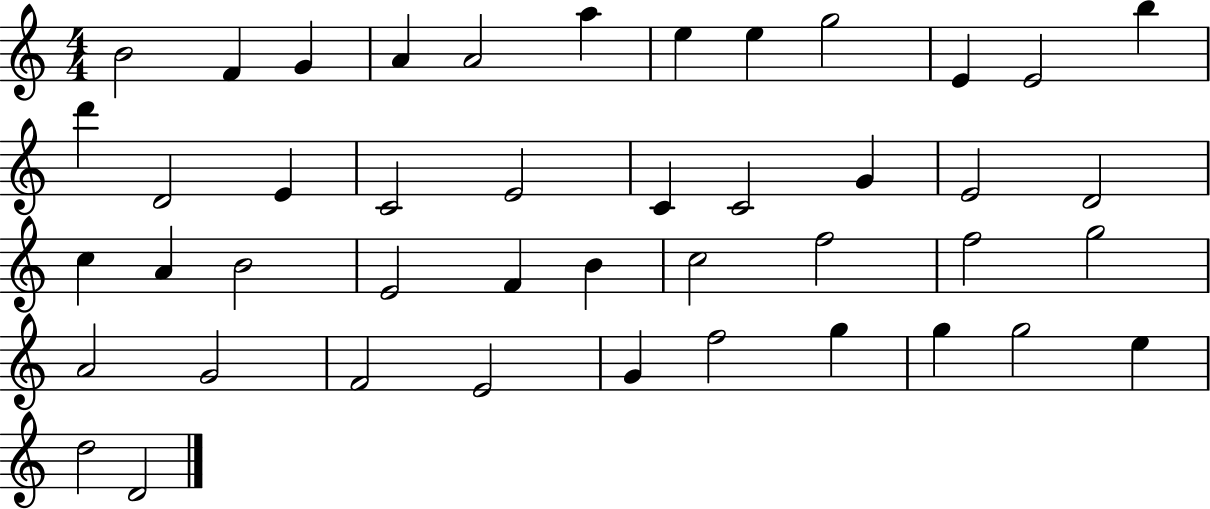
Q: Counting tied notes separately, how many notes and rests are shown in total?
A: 44